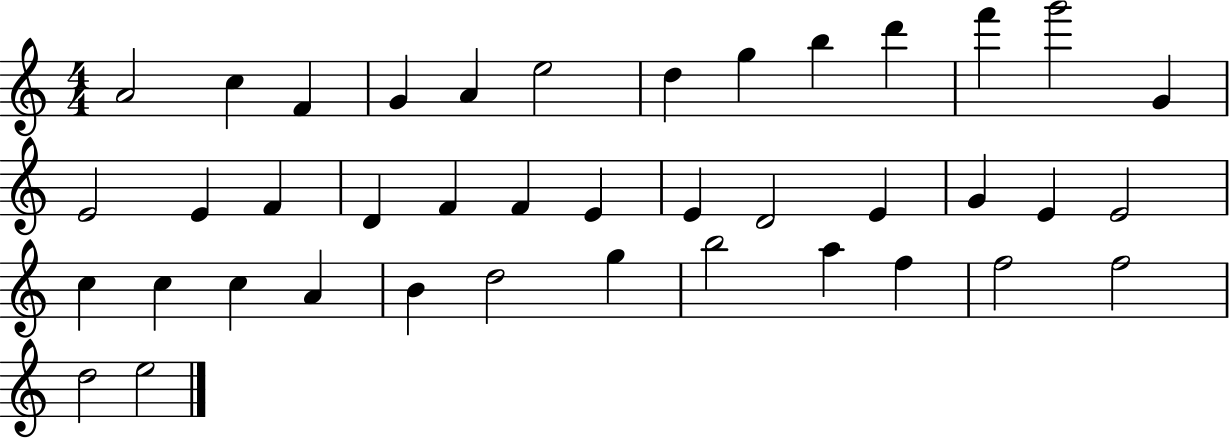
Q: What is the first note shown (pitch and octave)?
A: A4